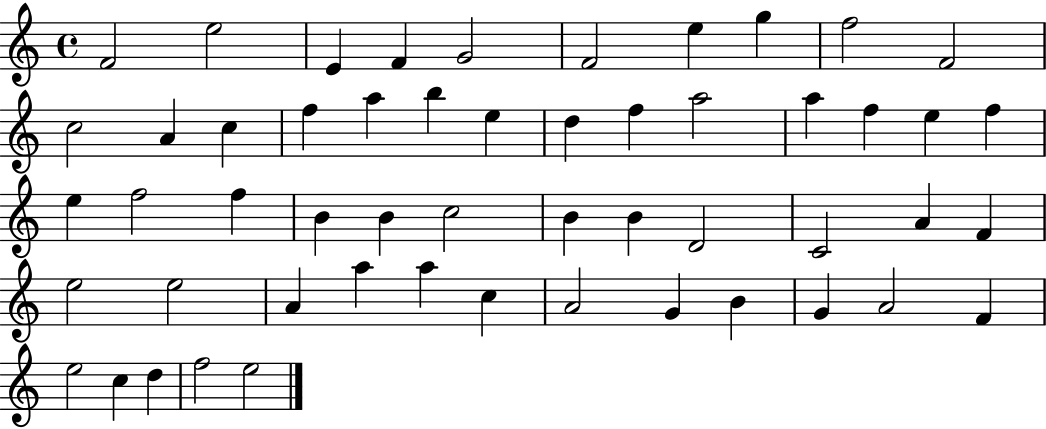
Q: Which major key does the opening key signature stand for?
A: C major